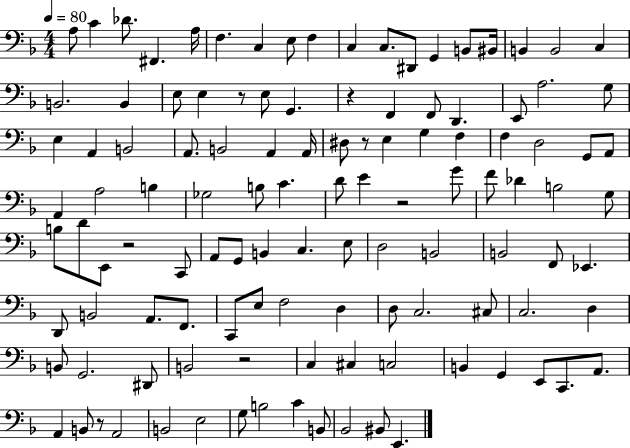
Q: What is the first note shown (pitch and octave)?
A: A3